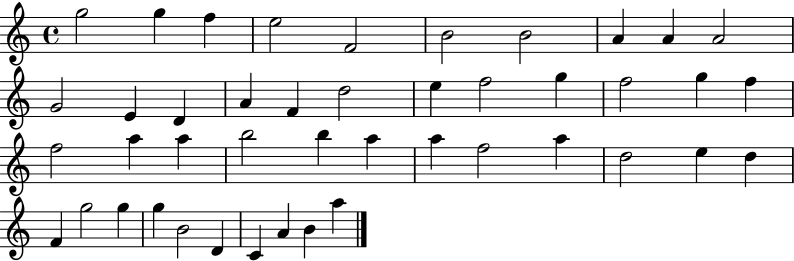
G5/h G5/q F5/q E5/h F4/h B4/h B4/h A4/q A4/q A4/h G4/h E4/q D4/q A4/q F4/q D5/h E5/q F5/h G5/q F5/h G5/q F5/q F5/h A5/q A5/q B5/h B5/q A5/q A5/q F5/h A5/q D5/h E5/q D5/q F4/q G5/h G5/q G5/q B4/h D4/q C4/q A4/q B4/q A5/q